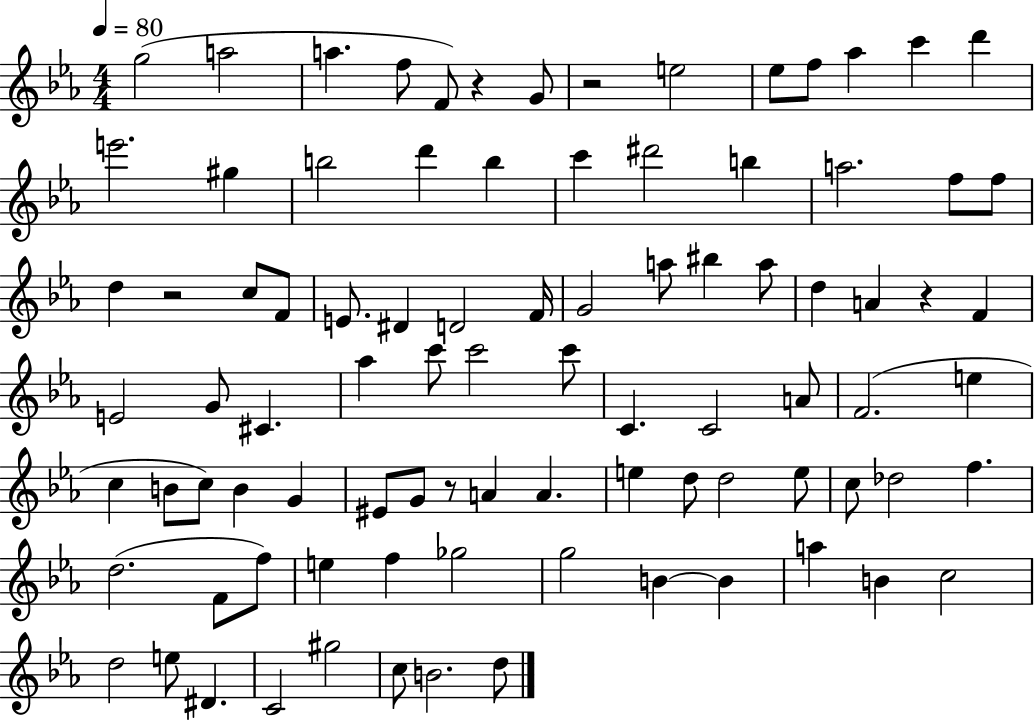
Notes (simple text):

G5/h A5/h A5/q. F5/e F4/e R/q G4/e R/h E5/h Eb5/e F5/e Ab5/q C6/q D6/q E6/h. G#5/q B5/h D6/q B5/q C6/q D#6/h B5/q A5/h. F5/e F5/e D5/q R/h C5/e F4/e E4/e. D#4/q D4/h F4/s G4/h A5/e B#5/q A5/e D5/q A4/q R/q F4/q E4/h G4/e C#4/q. Ab5/q C6/e C6/h C6/e C4/q. C4/h A4/e F4/h. E5/q C5/q B4/e C5/e B4/q G4/q E#4/e G4/e R/e A4/q A4/q. E5/q D5/e D5/h E5/e C5/e Db5/h F5/q. D5/h. F4/e F5/e E5/q F5/q Gb5/h G5/h B4/q B4/q A5/q B4/q C5/h D5/h E5/e D#4/q. C4/h G#5/h C5/e B4/h. D5/e